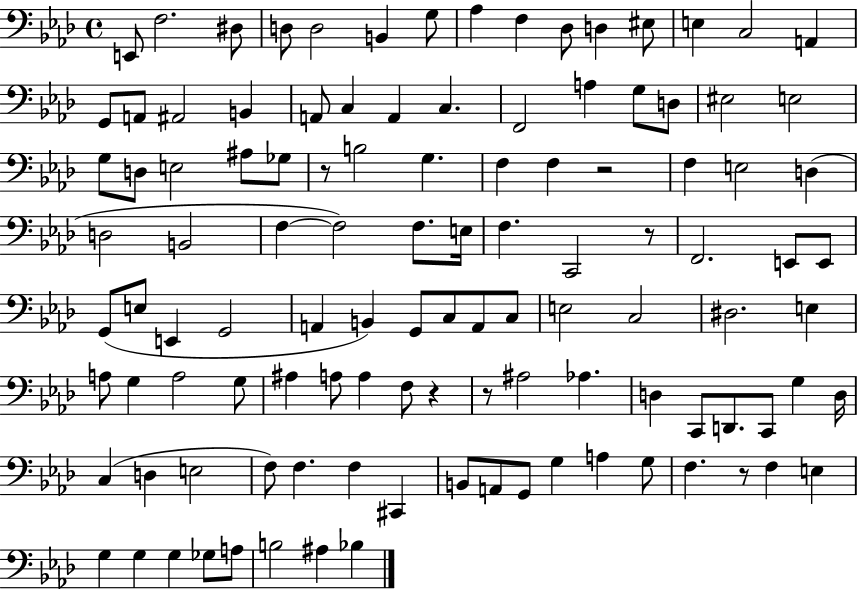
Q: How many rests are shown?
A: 6